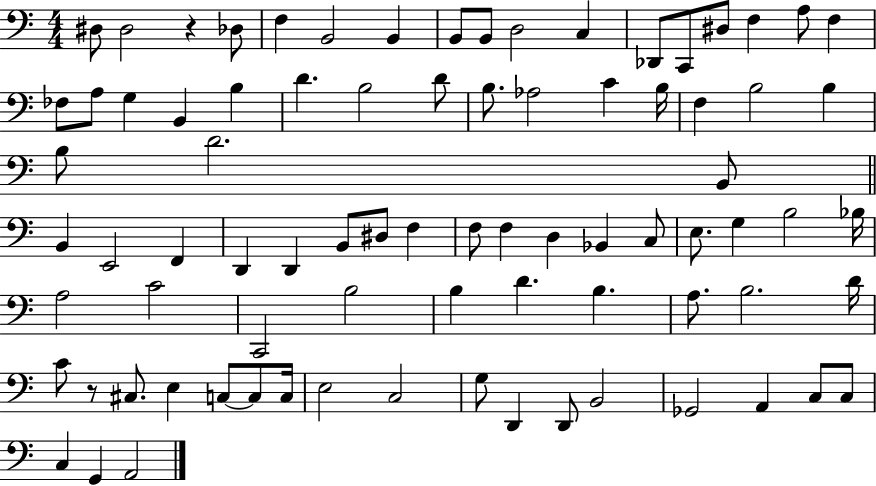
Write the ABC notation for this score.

X:1
T:
M:4/4
L:1/8
K:C clef=bass
^D, ^D,4 z2 _D, | F,2 B,,4 B,,2 | B,, B,, D,4 C,2 | _D,, C,, ^D, F,2 A, F,2 |
_F, A, G,2 B,,2 B,2 | D3 B,4 D | B,3/2 _A,4 C2 B,/2 | F,2 B,4 B,2 |
B, D6 B,, ||
K:C clef=bass
B,,2 E,,4 F,,2 | D,,2 D,,2 B,, ^D, F,2 | F, F,2 D,2 _B,,2 C, | E,3/2 G,2 B,4 _B,/2 |
A,4 C4 | C,,4 B,4 | B,2 D3 B,3 | A,3/2 B,6 D/2 |
C z ^C,3/2 E,2 =C,- =C, =C,/2 | E,4 C,4 | G, D,,2 D,, B,,4 | _G,,4 A,,2 C, C, |
C,2 G,,2 A,,4 |]